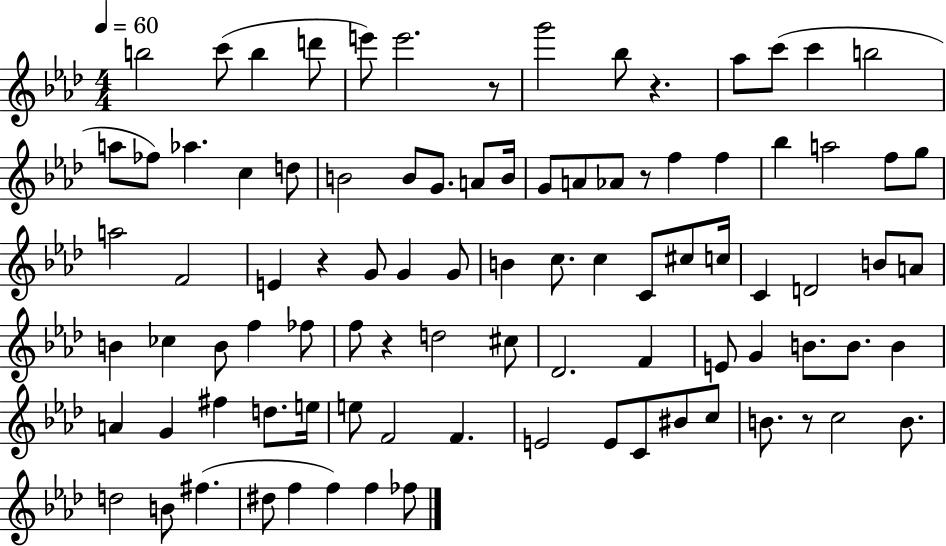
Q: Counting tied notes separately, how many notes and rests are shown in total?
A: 92